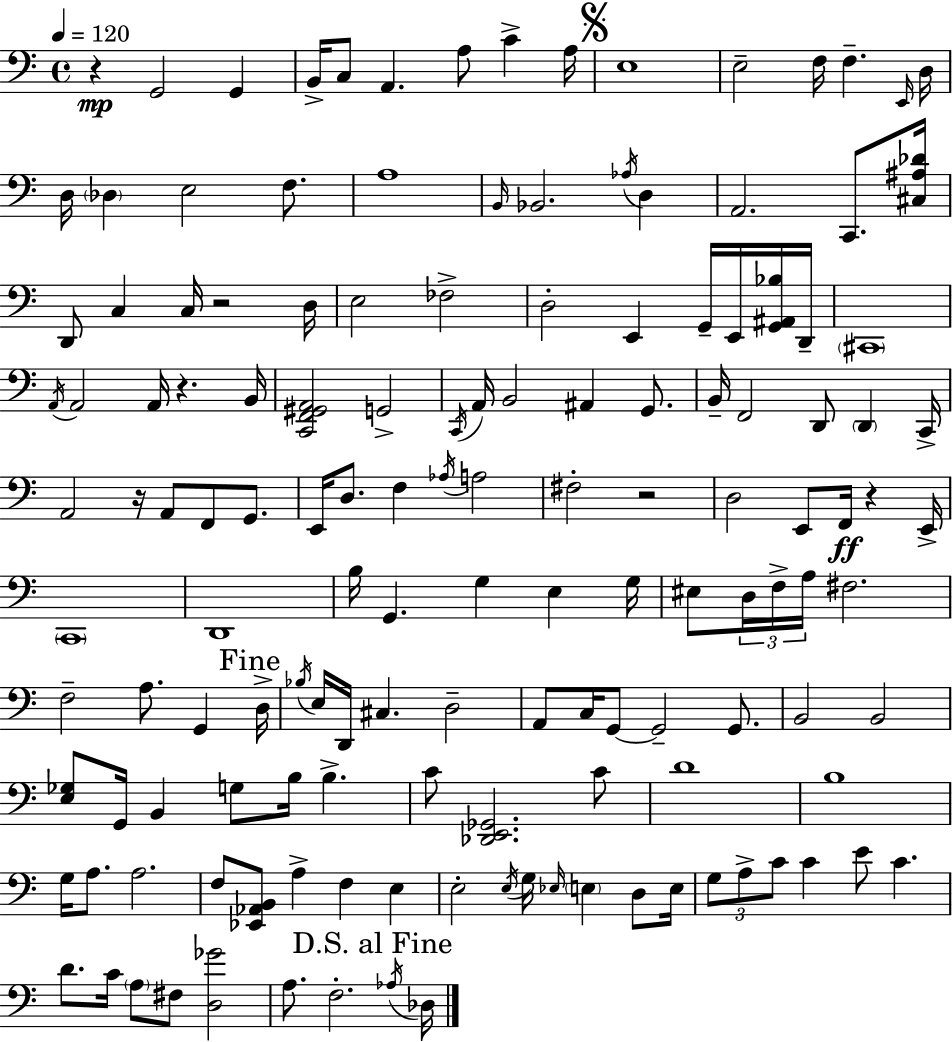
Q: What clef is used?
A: bass